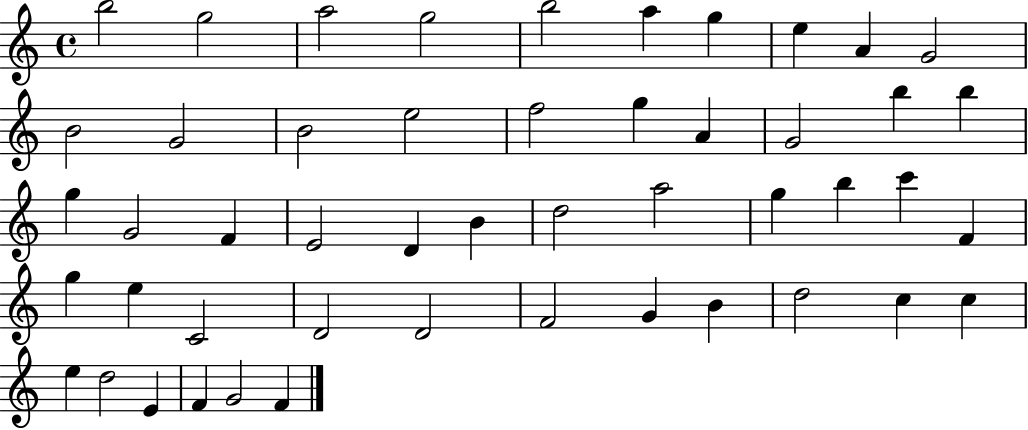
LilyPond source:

{
  \clef treble
  \time 4/4
  \defaultTimeSignature
  \key c \major
  b''2 g''2 | a''2 g''2 | b''2 a''4 g''4 | e''4 a'4 g'2 | \break b'2 g'2 | b'2 e''2 | f''2 g''4 a'4 | g'2 b''4 b''4 | \break g''4 g'2 f'4 | e'2 d'4 b'4 | d''2 a''2 | g''4 b''4 c'''4 f'4 | \break g''4 e''4 c'2 | d'2 d'2 | f'2 g'4 b'4 | d''2 c''4 c''4 | \break e''4 d''2 e'4 | f'4 g'2 f'4 | \bar "|."
}